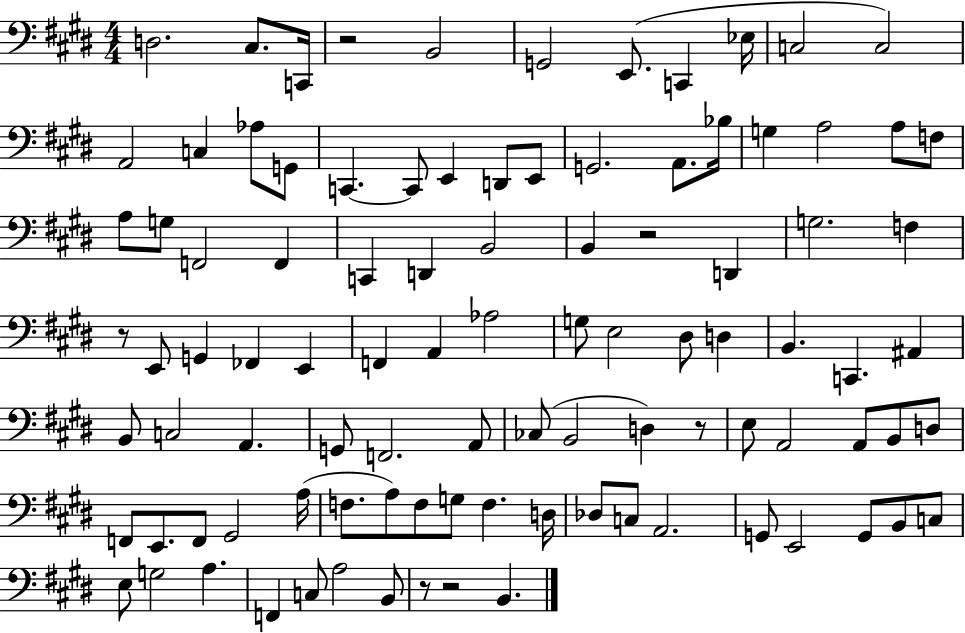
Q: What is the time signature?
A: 4/4